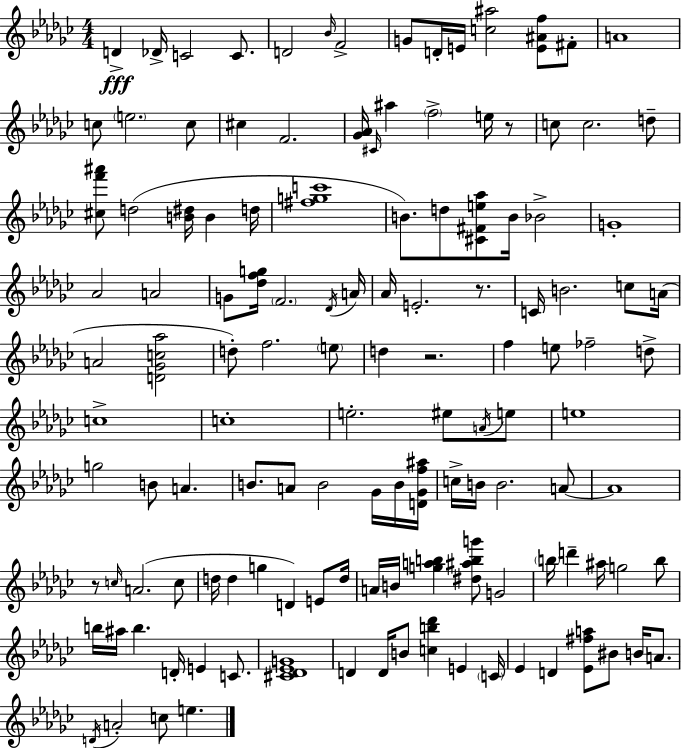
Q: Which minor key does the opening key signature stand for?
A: Eb minor